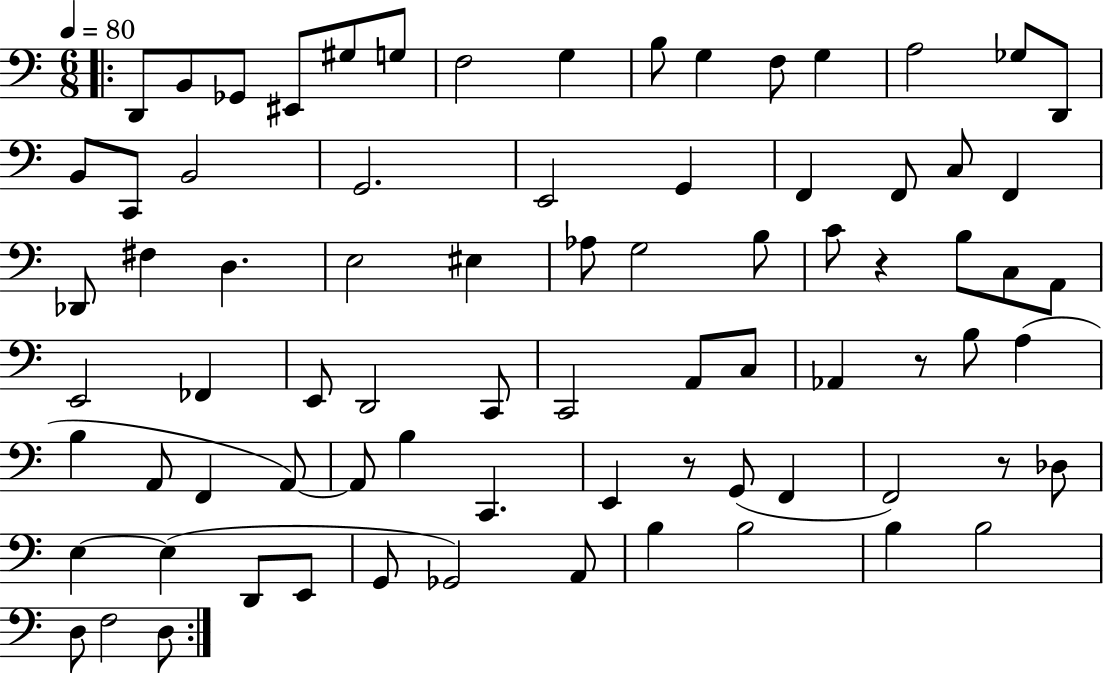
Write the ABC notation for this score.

X:1
T:
M:6/8
L:1/8
Q:1/4=80
K:C clef=bass
|: D,, B,, _G,, ^E,, ^G, =G, | F,4 G,2 | B, G,2 F, G,2 | A,4 _G, D,, |
B,, C,, B,,4 | G,,6 | E,,4 G,,2 | F,,2 F,, C, F,,2 |
_D,, ^F,2 =D,3 | E,4 ^E,2 | _A, G,4 B, | C z2 B, C, A,, |
E,,4 _F,,2 | E,, D,,4 C,, | C,,4 A,, C, | _A,,2 z B, (=A,2 |
B,2 A,, F,,2 A,,-) | A,, B,2 C,,3 | E,,2 z (G,, F,,2 | F,,4) z _D, |
E,2- (E,2 D,, E,, | G,, _G,,4) A,, | B,2 B,4 | B,2 B,4 |
D, F,4 D, :|